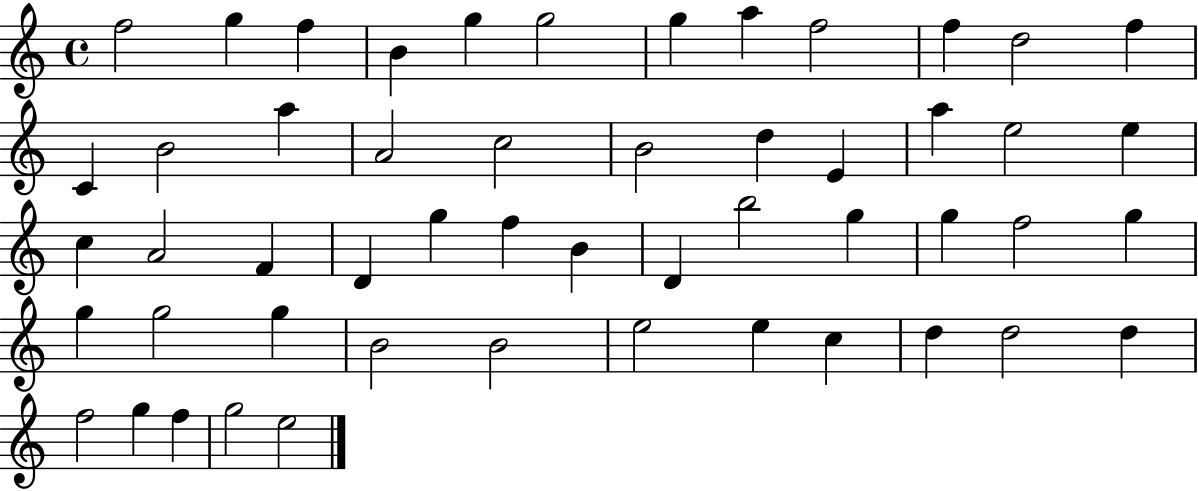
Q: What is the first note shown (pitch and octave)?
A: F5